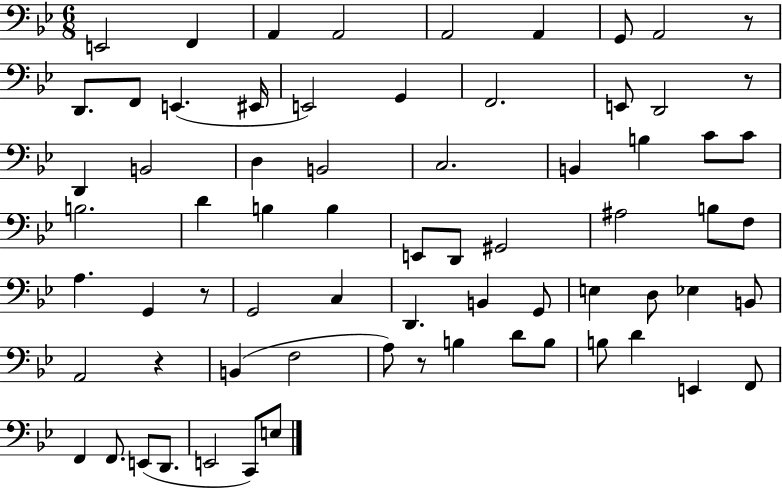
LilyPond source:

{
  \clef bass
  \numericTimeSignature
  \time 6/8
  \key bes \major
  e,2 f,4 | a,4 a,2 | a,2 a,4 | g,8 a,2 r8 | \break d,8. f,8 e,4.( eis,16 | e,2) g,4 | f,2. | e,8 d,2 r8 | \break d,4 b,2 | d4 b,2 | c2. | b,4 b4 c'8 c'8 | \break b2. | d'4 b4 b4 | e,8 d,8 gis,2 | ais2 b8 f8 | \break a4. g,4 r8 | g,2 c4 | d,4. b,4 g,8 | e4 d8 ees4 b,8 | \break a,2 r4 | b,4( f2 | a8) r8 b4 d'8 b8 | b8 d'4 e,4 f,8 | \break f,4 f,8. e,8( d,8. | e,2 c,8) e8 | \bar "|."
}